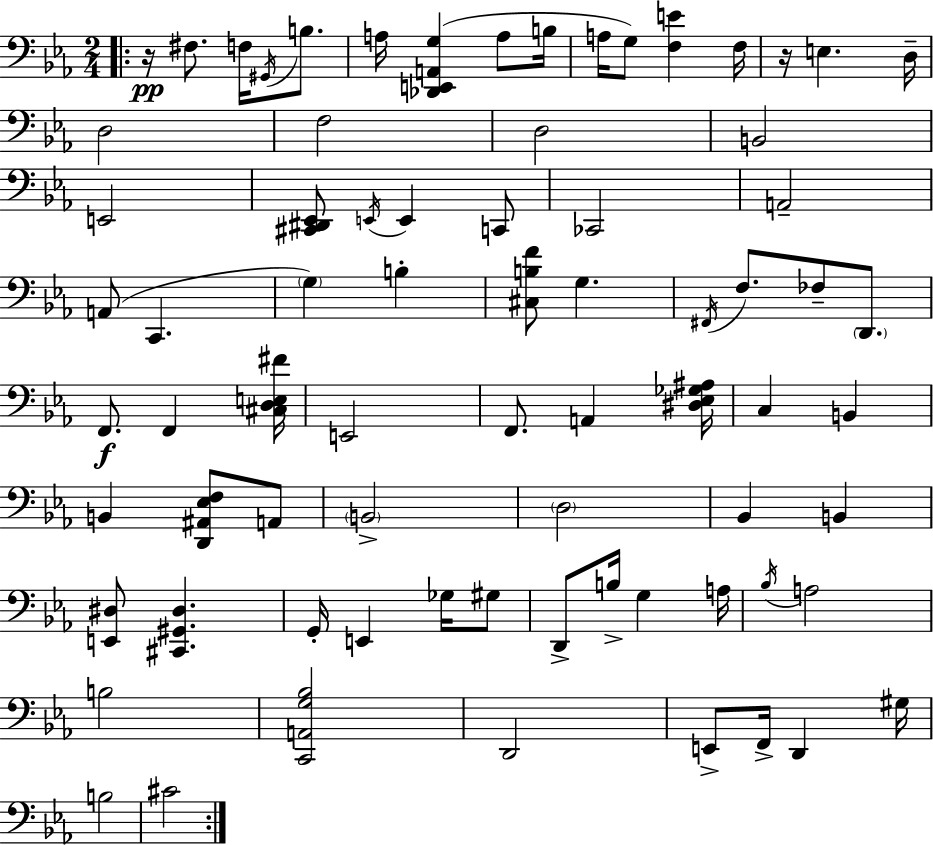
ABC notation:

X:1
T:
M:2/4
L:1/8
K:Eb clef=bass
|: !pp!z/2 ^F,3/2 =F,/2 {/^G,,/2} =B,3/2 | =A,/2 ([_D,,=E,,=A,,G,]2 =A, =B,/2 | =A,/2 G,) [F,=E]2 F,/2 | z/2 =E,3 !tenuto!D,/2 |
D,4 | F,4 | D,4 | =B,,4 |
=E,,4 | [^C,,^D,,E,,] {/=E,,/2} =E,,2 =C,, | _C,,4 | !tenuto!=A,,4 |
(=A,, C,,3 | G,2) .=B,2 | [^C,=B,F] G,3 | {/^F,,/2} =F,3/2 !tenuto!_F, D,,3/2 |
!f!F,,3/2 F,,2 [^C,D,=E,^F]/2 | =E,,4 | F,,3/2 =A,,2 [^D,E,_G,^A,]/2 | C,2 =B,,2 |
=B,,2 [D,,^A,,E,F,] =A,, | !accent!=B,,4 | D,4 | B,,2 =B,,2 |
[=E,,^D,] [^C,,^G,,^D,]3 | .G,,/2 =E,,2 _G,/2 ^G, | !accent!D,, !accent!=B,/2 G,2 =A,/2 | {/B,/2} =A,4 |
=B,4 | [C,,=A,,G,B,]4 | D,,4 | !accent!=E,, !accent!F,,/2 D,,2 ^G,/2 |
=B,4 | ^C4 :|